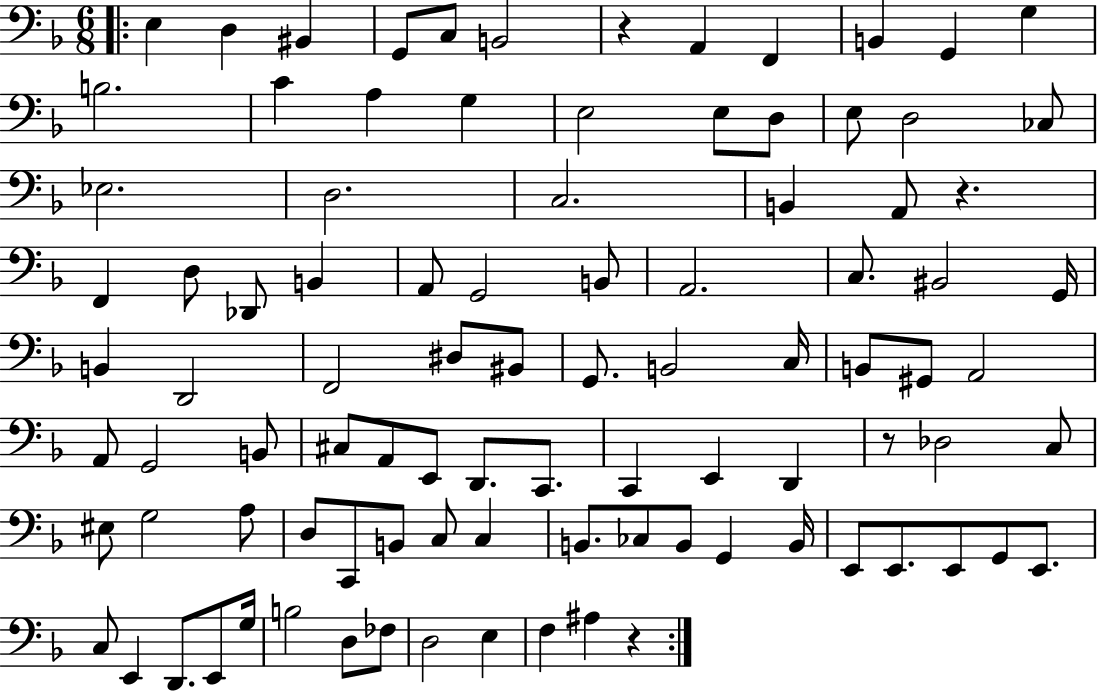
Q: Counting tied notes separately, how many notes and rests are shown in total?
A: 95